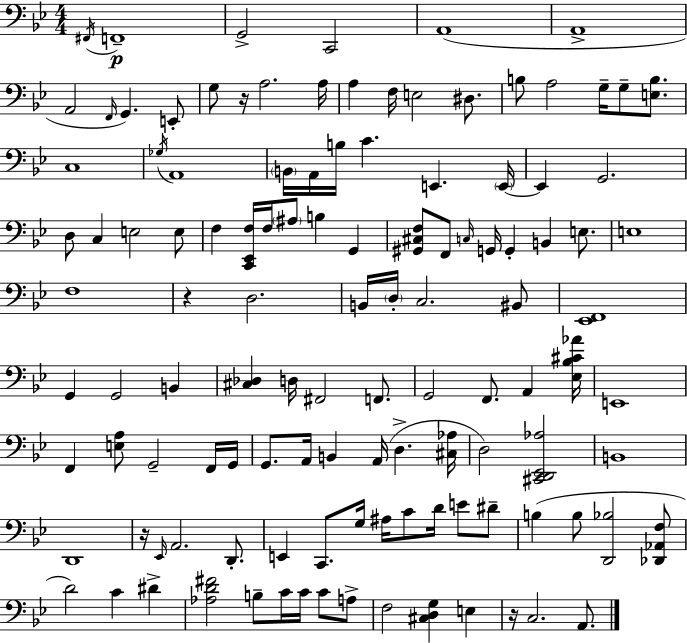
{F#2/s} F2/w G2/h C2/h A2/w A2/w A2/h {F2/s} G2/q. E2/e G3/e R/s A3/h. A3/s A3/q F3/s E3/h D#3/e. B3/e A3/h G3/s G3/e [E3,B3]/e. C3/w {Gb3/s} A2/w B2/s A2/s B3/s C4/q. E2/q. E2/s E2/q G2/h. D3/e C3/q E3/h E3/e F3/q [C2,Eb2,F3]/s F3/s A#3/e B3/q G2/q [G#2,C#3,F3]/e F2/e {C3/s} G2/s G2/q B2/q E3/e. E3/w F3/w R/q D3/h. B2/s D3/s C3/h. B#2/e [Eb2,F2]/w G2/q G2/h B2/q [C#3,Db3]/q D3/s F#2/h F2/e. G2/h F2/e. A2/q [Eb3,Bb3,C#4,Ab4]/s E2/w F2/q [E3,A3]/e G2/h F2/s G2/s G2/e. A2/s B2/q A2/s D3/q. [C#3,Ab3]/s D3/h [C#2,D2,Eb2,Ab3]/h B2/w D2/w R/s {Eb2/s} A2/h. D2/e. E2/q C2/e. G3/s A#3/s C4/e D4/s E4/e D#4/e B3/q B3/e [D2,Bb3]/h [Db2,Ab2,F3]/e D4/h C4/q D#4/q [Ab3,D4,F#4]/h B3/e C4/s C4/s C4/e A3/e F3/h [C#3,D3,G3]/q E3/q R/s C3/h. A2/e.